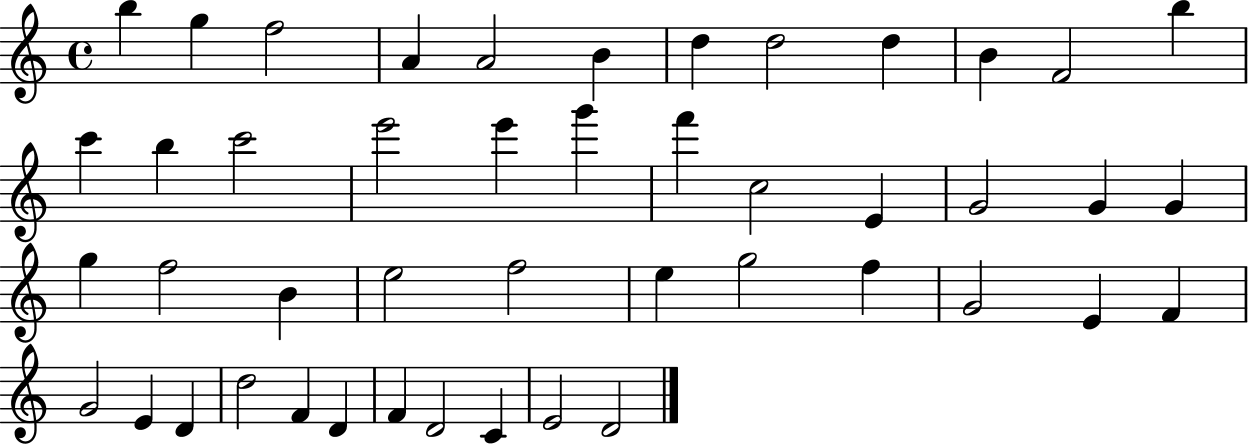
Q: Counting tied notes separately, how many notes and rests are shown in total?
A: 46